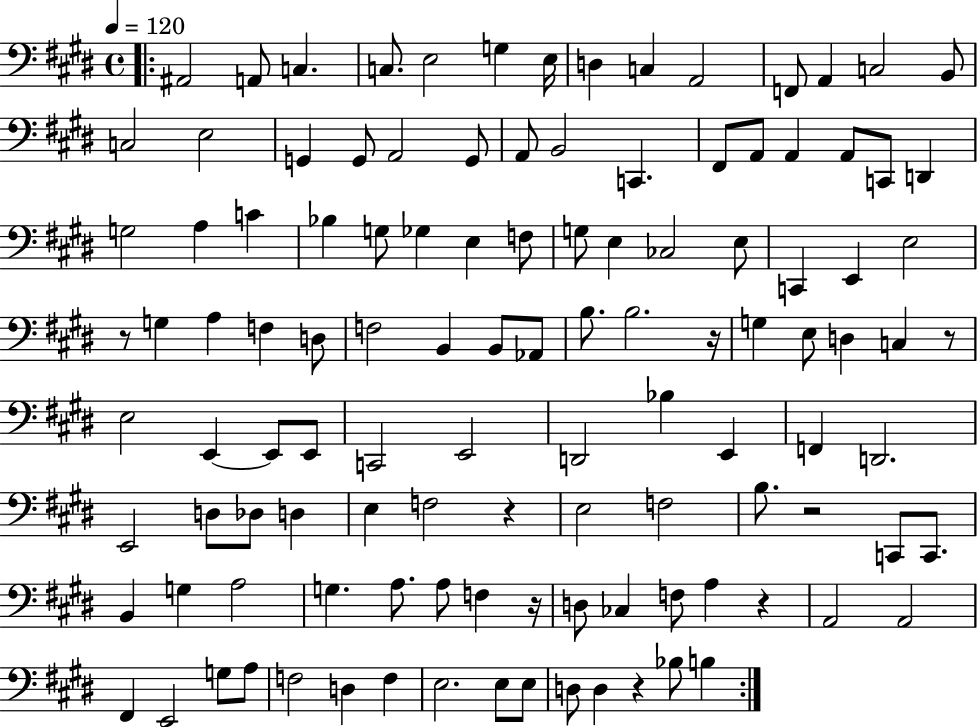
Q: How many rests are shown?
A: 8